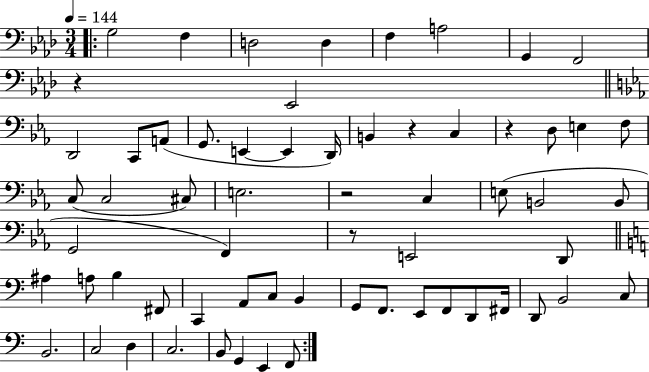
{
  \clef bass
  \numericTimeSignature
  \time 3/4
  \key aes \major
  \tempo 4 = 144
  \repeat volta 2 { \bar ".|:" g2 f4 | d2 d4 | f4 a2 | g,4 f,2 | \break r4 ees,2 | \bar "||" \break \key ees \major d,2 c,8 a,8( | g,8. e,4~ e,4 d,16) | b,4 r4 c4 | r4 d8 e4 f8 | \break c8( c2 cis8) | e2. | r2 c4 | e8( b,2 b,8 | \break g,2 f,4) | r8 e,2 d,8 | \bar "||" \break \key c \major ais4 a8 b4 fis,8 | c,4 a,8 c8 b,4 | g,8 f,8. e,8 f,8 d,8 fis,16 | d,8 b,2 c8 | \break b,2. | c2 d4 | c2. | b,8 g,4 e,4 f,8 | \break }
}